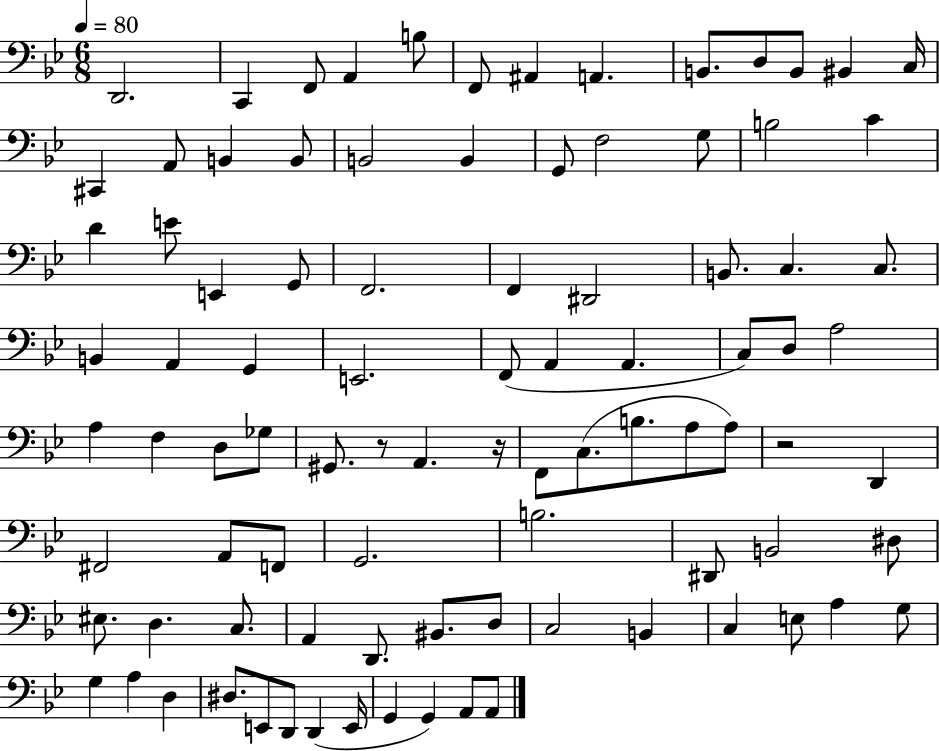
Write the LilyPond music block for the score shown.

{
  \clef bass
  \numericTimeSignature
  \time 6/8
  \key bes \major
  \tempo 4 = 80
  d,2. | c,4 f,8 a,4 b8 | f,8 ais,4 a,4. | b,8. d8 b,8 bis,4 c16 | \break cis,4 a,8 b,4 b,8 | b,2 b,4 | g,8 f2 g8 | b2 c'4 | \break d'4 e'8 e,4 g,8 | f,2. | f,4 dis,2 | b,8. c4. c8. | \break b,4 a,4 g,4 | e,2. | f,8( a,4 a,4. | c8) d8 a2 | \break a4 f4 d8 ges8 | gis,8. r8 a,4. r16 | f,8 c8.( b8. a8 a8) | r2 d,4 | \break fis,2 a,8 f,8 | g,2. | b2. | dis,8 b,2 dis8 | \break eis8. d4. c8. | a,4 d,8. bis,8. d8 | c2 b,4 | c4 e8 a4 g8 | \break g4 a4 d4 | dis8. e,8 d,8 d,4( e,16 | g,4 g,4) a,8 a,8 | \bar "|."
}